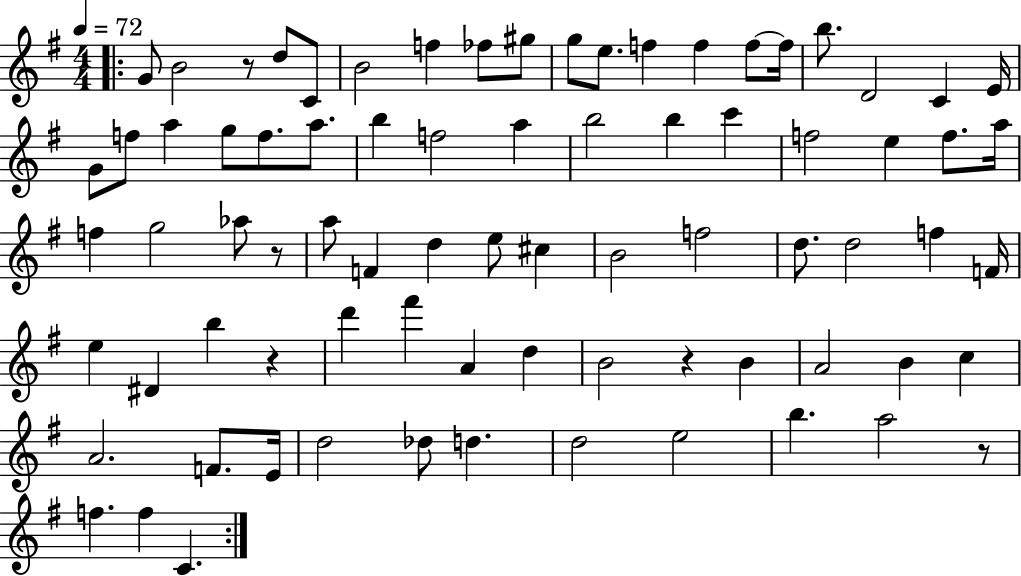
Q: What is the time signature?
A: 4/4